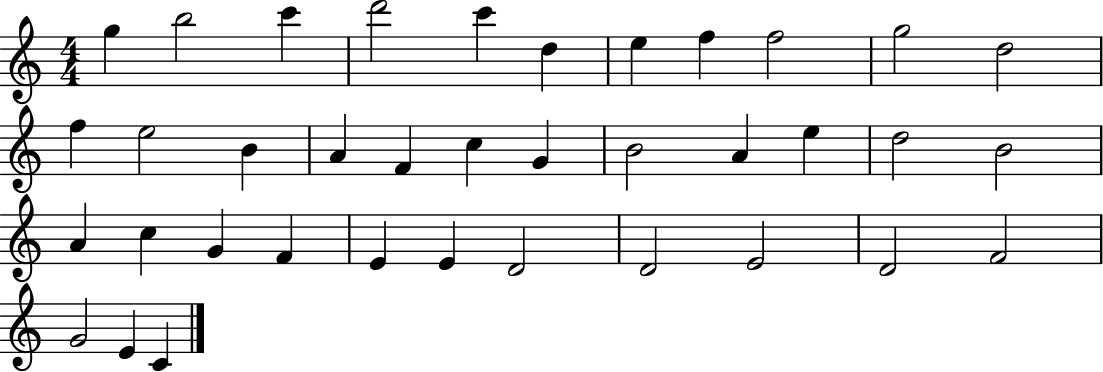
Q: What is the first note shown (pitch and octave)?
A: G5